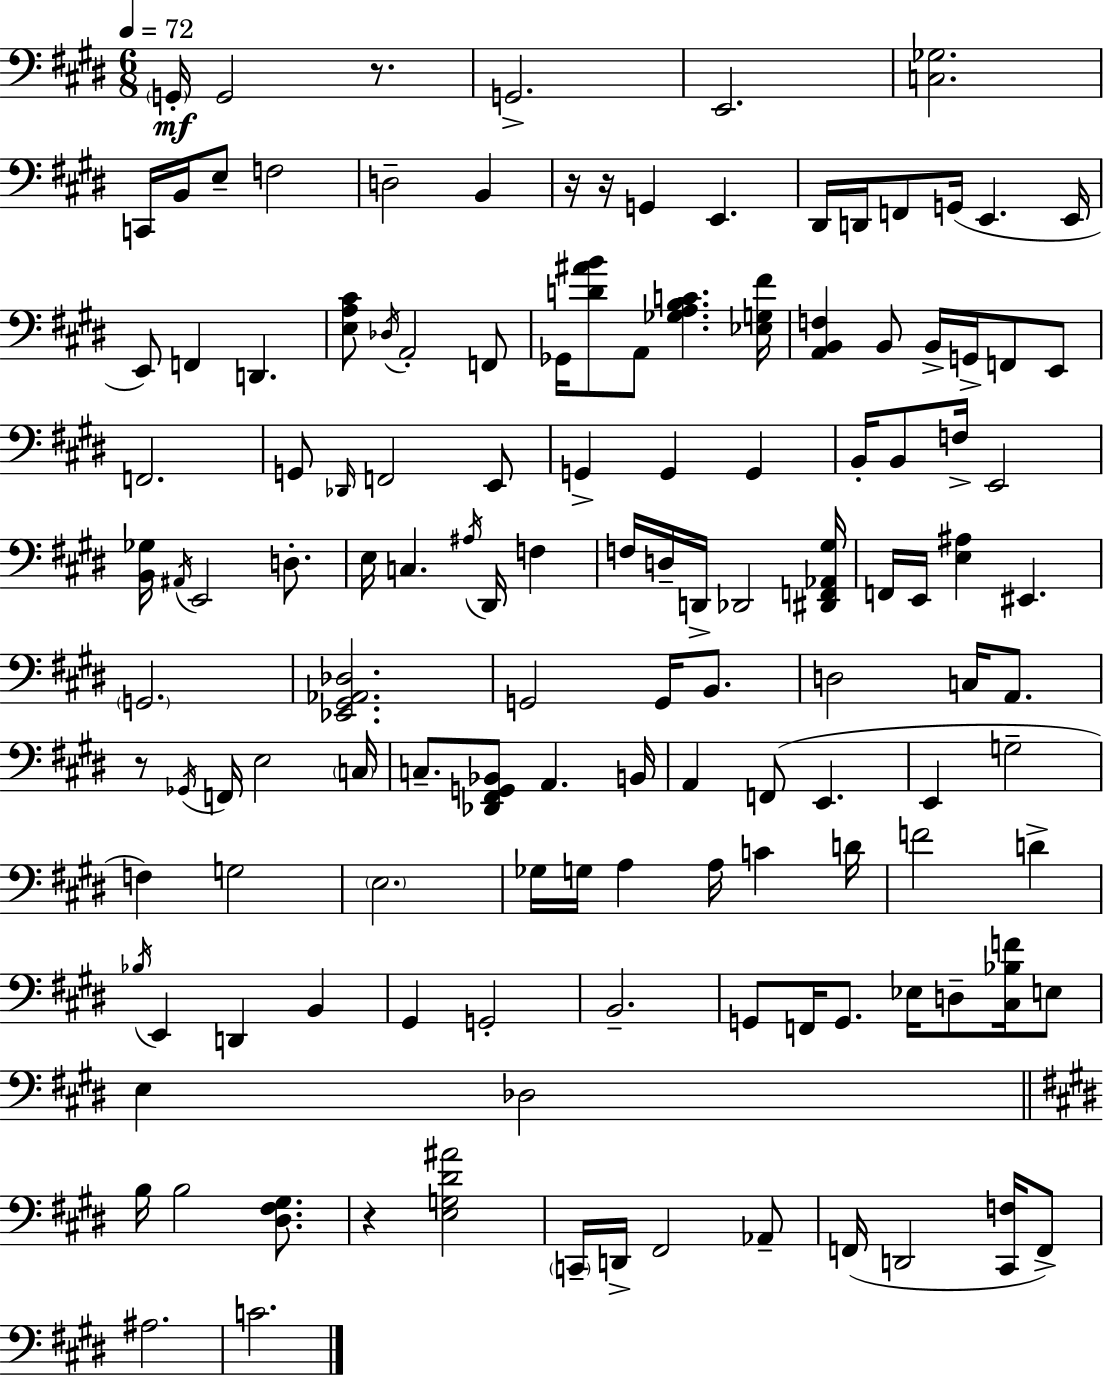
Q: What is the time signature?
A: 6/8